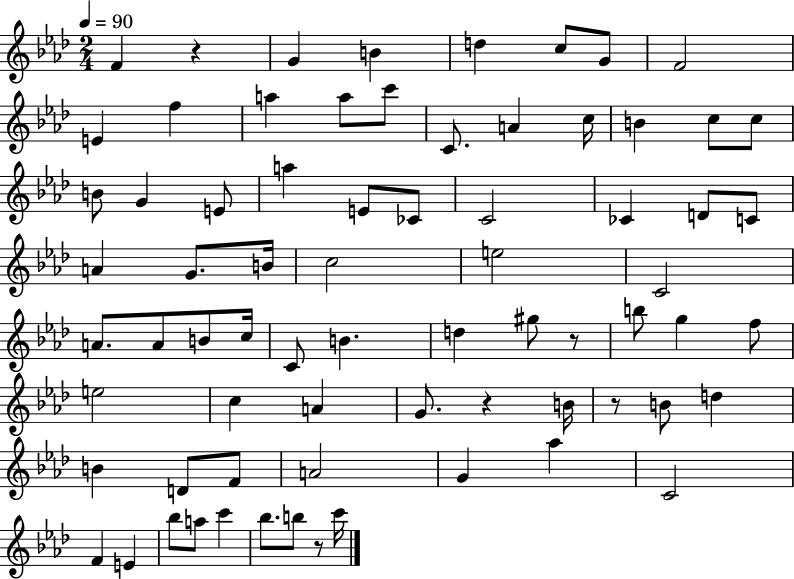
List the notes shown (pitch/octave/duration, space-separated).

F4/q R/q G4/q B4/q D5/q C5/e G4/e F4/h E4/q F5/q A5/q A5/e C6/e C4/e. A4/q C5/s B4/q C5/e C5/e B4/e G4/q E4/e A5/q E4/e Cb4/e C4/h Cb4/q D4/e C4/e A4/q G4/e. B4/s C5/h E5/h C4/h A4/e. A4/e B4/e C5/s C4/e B4/q. D5/q G#5/e R/e B5/e G5/q F5/e E5/h C5/q A4/q G4/e. R/q B4/s R/e B4/e D5/q B4/q D4/e F4/e A4/h G4/q Ab5/q C4/h F4/q E4/q Bb5/e A5/e C6/q Bb5/e. B5/e R/e C6/s